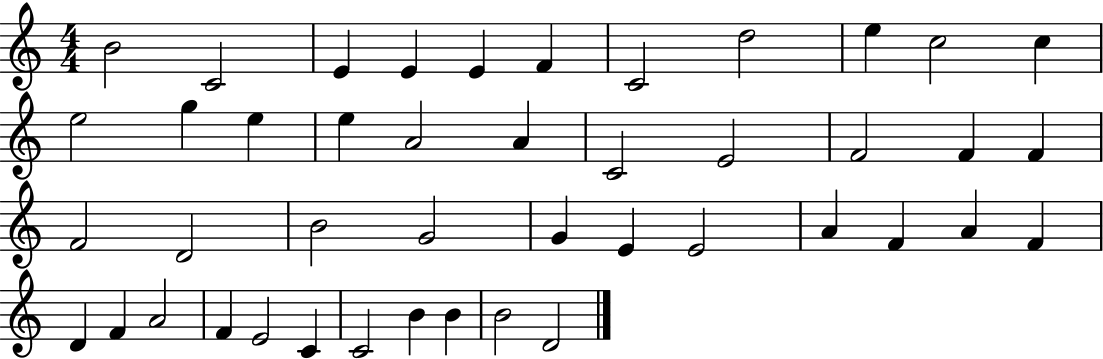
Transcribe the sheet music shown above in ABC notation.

X:1
T:
M:4/4
L:1/8
K:C
B4 C4 | E2 E2 E2 F2 | C4 d4 | e2 c4 c2 |
e4 g2 e2 | e2 A4 A2 | C4 E4 | F4 F2 F2 |
F4 D4 | B4 G4 | G2 E2 E4 | A2 F2 A2 F2 |
D2 F2 A4 | F2 E4 C2 | C4 B2 B2 | B4 D4 |]